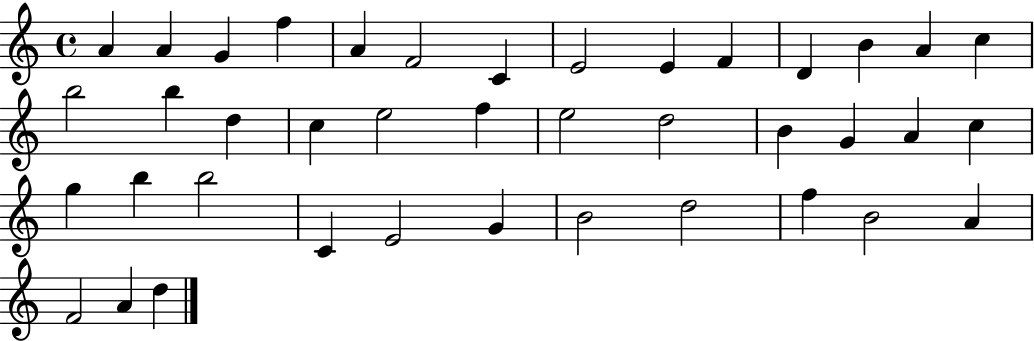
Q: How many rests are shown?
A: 0